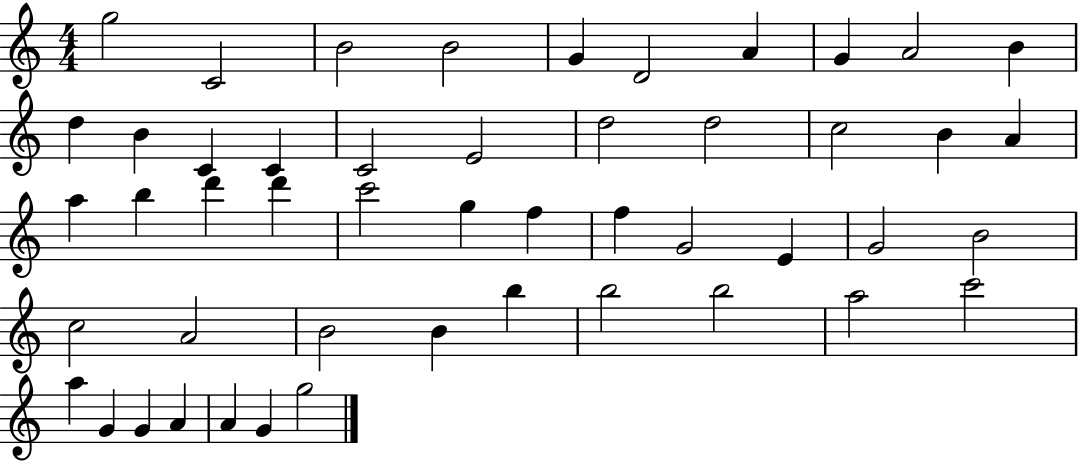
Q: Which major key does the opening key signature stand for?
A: C major